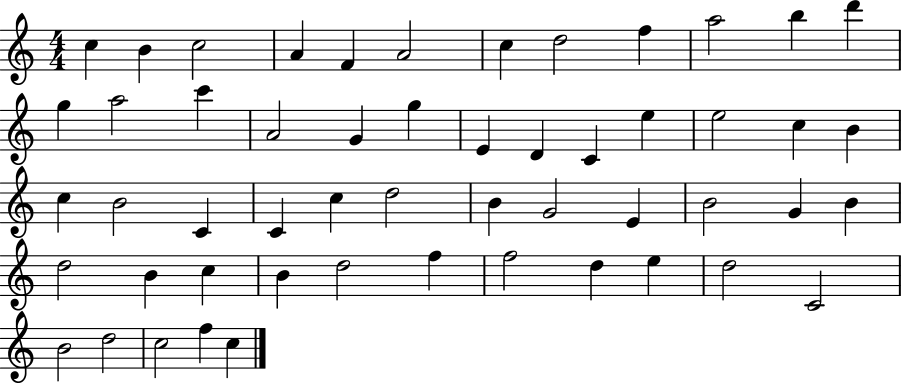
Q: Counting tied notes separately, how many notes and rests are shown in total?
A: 53